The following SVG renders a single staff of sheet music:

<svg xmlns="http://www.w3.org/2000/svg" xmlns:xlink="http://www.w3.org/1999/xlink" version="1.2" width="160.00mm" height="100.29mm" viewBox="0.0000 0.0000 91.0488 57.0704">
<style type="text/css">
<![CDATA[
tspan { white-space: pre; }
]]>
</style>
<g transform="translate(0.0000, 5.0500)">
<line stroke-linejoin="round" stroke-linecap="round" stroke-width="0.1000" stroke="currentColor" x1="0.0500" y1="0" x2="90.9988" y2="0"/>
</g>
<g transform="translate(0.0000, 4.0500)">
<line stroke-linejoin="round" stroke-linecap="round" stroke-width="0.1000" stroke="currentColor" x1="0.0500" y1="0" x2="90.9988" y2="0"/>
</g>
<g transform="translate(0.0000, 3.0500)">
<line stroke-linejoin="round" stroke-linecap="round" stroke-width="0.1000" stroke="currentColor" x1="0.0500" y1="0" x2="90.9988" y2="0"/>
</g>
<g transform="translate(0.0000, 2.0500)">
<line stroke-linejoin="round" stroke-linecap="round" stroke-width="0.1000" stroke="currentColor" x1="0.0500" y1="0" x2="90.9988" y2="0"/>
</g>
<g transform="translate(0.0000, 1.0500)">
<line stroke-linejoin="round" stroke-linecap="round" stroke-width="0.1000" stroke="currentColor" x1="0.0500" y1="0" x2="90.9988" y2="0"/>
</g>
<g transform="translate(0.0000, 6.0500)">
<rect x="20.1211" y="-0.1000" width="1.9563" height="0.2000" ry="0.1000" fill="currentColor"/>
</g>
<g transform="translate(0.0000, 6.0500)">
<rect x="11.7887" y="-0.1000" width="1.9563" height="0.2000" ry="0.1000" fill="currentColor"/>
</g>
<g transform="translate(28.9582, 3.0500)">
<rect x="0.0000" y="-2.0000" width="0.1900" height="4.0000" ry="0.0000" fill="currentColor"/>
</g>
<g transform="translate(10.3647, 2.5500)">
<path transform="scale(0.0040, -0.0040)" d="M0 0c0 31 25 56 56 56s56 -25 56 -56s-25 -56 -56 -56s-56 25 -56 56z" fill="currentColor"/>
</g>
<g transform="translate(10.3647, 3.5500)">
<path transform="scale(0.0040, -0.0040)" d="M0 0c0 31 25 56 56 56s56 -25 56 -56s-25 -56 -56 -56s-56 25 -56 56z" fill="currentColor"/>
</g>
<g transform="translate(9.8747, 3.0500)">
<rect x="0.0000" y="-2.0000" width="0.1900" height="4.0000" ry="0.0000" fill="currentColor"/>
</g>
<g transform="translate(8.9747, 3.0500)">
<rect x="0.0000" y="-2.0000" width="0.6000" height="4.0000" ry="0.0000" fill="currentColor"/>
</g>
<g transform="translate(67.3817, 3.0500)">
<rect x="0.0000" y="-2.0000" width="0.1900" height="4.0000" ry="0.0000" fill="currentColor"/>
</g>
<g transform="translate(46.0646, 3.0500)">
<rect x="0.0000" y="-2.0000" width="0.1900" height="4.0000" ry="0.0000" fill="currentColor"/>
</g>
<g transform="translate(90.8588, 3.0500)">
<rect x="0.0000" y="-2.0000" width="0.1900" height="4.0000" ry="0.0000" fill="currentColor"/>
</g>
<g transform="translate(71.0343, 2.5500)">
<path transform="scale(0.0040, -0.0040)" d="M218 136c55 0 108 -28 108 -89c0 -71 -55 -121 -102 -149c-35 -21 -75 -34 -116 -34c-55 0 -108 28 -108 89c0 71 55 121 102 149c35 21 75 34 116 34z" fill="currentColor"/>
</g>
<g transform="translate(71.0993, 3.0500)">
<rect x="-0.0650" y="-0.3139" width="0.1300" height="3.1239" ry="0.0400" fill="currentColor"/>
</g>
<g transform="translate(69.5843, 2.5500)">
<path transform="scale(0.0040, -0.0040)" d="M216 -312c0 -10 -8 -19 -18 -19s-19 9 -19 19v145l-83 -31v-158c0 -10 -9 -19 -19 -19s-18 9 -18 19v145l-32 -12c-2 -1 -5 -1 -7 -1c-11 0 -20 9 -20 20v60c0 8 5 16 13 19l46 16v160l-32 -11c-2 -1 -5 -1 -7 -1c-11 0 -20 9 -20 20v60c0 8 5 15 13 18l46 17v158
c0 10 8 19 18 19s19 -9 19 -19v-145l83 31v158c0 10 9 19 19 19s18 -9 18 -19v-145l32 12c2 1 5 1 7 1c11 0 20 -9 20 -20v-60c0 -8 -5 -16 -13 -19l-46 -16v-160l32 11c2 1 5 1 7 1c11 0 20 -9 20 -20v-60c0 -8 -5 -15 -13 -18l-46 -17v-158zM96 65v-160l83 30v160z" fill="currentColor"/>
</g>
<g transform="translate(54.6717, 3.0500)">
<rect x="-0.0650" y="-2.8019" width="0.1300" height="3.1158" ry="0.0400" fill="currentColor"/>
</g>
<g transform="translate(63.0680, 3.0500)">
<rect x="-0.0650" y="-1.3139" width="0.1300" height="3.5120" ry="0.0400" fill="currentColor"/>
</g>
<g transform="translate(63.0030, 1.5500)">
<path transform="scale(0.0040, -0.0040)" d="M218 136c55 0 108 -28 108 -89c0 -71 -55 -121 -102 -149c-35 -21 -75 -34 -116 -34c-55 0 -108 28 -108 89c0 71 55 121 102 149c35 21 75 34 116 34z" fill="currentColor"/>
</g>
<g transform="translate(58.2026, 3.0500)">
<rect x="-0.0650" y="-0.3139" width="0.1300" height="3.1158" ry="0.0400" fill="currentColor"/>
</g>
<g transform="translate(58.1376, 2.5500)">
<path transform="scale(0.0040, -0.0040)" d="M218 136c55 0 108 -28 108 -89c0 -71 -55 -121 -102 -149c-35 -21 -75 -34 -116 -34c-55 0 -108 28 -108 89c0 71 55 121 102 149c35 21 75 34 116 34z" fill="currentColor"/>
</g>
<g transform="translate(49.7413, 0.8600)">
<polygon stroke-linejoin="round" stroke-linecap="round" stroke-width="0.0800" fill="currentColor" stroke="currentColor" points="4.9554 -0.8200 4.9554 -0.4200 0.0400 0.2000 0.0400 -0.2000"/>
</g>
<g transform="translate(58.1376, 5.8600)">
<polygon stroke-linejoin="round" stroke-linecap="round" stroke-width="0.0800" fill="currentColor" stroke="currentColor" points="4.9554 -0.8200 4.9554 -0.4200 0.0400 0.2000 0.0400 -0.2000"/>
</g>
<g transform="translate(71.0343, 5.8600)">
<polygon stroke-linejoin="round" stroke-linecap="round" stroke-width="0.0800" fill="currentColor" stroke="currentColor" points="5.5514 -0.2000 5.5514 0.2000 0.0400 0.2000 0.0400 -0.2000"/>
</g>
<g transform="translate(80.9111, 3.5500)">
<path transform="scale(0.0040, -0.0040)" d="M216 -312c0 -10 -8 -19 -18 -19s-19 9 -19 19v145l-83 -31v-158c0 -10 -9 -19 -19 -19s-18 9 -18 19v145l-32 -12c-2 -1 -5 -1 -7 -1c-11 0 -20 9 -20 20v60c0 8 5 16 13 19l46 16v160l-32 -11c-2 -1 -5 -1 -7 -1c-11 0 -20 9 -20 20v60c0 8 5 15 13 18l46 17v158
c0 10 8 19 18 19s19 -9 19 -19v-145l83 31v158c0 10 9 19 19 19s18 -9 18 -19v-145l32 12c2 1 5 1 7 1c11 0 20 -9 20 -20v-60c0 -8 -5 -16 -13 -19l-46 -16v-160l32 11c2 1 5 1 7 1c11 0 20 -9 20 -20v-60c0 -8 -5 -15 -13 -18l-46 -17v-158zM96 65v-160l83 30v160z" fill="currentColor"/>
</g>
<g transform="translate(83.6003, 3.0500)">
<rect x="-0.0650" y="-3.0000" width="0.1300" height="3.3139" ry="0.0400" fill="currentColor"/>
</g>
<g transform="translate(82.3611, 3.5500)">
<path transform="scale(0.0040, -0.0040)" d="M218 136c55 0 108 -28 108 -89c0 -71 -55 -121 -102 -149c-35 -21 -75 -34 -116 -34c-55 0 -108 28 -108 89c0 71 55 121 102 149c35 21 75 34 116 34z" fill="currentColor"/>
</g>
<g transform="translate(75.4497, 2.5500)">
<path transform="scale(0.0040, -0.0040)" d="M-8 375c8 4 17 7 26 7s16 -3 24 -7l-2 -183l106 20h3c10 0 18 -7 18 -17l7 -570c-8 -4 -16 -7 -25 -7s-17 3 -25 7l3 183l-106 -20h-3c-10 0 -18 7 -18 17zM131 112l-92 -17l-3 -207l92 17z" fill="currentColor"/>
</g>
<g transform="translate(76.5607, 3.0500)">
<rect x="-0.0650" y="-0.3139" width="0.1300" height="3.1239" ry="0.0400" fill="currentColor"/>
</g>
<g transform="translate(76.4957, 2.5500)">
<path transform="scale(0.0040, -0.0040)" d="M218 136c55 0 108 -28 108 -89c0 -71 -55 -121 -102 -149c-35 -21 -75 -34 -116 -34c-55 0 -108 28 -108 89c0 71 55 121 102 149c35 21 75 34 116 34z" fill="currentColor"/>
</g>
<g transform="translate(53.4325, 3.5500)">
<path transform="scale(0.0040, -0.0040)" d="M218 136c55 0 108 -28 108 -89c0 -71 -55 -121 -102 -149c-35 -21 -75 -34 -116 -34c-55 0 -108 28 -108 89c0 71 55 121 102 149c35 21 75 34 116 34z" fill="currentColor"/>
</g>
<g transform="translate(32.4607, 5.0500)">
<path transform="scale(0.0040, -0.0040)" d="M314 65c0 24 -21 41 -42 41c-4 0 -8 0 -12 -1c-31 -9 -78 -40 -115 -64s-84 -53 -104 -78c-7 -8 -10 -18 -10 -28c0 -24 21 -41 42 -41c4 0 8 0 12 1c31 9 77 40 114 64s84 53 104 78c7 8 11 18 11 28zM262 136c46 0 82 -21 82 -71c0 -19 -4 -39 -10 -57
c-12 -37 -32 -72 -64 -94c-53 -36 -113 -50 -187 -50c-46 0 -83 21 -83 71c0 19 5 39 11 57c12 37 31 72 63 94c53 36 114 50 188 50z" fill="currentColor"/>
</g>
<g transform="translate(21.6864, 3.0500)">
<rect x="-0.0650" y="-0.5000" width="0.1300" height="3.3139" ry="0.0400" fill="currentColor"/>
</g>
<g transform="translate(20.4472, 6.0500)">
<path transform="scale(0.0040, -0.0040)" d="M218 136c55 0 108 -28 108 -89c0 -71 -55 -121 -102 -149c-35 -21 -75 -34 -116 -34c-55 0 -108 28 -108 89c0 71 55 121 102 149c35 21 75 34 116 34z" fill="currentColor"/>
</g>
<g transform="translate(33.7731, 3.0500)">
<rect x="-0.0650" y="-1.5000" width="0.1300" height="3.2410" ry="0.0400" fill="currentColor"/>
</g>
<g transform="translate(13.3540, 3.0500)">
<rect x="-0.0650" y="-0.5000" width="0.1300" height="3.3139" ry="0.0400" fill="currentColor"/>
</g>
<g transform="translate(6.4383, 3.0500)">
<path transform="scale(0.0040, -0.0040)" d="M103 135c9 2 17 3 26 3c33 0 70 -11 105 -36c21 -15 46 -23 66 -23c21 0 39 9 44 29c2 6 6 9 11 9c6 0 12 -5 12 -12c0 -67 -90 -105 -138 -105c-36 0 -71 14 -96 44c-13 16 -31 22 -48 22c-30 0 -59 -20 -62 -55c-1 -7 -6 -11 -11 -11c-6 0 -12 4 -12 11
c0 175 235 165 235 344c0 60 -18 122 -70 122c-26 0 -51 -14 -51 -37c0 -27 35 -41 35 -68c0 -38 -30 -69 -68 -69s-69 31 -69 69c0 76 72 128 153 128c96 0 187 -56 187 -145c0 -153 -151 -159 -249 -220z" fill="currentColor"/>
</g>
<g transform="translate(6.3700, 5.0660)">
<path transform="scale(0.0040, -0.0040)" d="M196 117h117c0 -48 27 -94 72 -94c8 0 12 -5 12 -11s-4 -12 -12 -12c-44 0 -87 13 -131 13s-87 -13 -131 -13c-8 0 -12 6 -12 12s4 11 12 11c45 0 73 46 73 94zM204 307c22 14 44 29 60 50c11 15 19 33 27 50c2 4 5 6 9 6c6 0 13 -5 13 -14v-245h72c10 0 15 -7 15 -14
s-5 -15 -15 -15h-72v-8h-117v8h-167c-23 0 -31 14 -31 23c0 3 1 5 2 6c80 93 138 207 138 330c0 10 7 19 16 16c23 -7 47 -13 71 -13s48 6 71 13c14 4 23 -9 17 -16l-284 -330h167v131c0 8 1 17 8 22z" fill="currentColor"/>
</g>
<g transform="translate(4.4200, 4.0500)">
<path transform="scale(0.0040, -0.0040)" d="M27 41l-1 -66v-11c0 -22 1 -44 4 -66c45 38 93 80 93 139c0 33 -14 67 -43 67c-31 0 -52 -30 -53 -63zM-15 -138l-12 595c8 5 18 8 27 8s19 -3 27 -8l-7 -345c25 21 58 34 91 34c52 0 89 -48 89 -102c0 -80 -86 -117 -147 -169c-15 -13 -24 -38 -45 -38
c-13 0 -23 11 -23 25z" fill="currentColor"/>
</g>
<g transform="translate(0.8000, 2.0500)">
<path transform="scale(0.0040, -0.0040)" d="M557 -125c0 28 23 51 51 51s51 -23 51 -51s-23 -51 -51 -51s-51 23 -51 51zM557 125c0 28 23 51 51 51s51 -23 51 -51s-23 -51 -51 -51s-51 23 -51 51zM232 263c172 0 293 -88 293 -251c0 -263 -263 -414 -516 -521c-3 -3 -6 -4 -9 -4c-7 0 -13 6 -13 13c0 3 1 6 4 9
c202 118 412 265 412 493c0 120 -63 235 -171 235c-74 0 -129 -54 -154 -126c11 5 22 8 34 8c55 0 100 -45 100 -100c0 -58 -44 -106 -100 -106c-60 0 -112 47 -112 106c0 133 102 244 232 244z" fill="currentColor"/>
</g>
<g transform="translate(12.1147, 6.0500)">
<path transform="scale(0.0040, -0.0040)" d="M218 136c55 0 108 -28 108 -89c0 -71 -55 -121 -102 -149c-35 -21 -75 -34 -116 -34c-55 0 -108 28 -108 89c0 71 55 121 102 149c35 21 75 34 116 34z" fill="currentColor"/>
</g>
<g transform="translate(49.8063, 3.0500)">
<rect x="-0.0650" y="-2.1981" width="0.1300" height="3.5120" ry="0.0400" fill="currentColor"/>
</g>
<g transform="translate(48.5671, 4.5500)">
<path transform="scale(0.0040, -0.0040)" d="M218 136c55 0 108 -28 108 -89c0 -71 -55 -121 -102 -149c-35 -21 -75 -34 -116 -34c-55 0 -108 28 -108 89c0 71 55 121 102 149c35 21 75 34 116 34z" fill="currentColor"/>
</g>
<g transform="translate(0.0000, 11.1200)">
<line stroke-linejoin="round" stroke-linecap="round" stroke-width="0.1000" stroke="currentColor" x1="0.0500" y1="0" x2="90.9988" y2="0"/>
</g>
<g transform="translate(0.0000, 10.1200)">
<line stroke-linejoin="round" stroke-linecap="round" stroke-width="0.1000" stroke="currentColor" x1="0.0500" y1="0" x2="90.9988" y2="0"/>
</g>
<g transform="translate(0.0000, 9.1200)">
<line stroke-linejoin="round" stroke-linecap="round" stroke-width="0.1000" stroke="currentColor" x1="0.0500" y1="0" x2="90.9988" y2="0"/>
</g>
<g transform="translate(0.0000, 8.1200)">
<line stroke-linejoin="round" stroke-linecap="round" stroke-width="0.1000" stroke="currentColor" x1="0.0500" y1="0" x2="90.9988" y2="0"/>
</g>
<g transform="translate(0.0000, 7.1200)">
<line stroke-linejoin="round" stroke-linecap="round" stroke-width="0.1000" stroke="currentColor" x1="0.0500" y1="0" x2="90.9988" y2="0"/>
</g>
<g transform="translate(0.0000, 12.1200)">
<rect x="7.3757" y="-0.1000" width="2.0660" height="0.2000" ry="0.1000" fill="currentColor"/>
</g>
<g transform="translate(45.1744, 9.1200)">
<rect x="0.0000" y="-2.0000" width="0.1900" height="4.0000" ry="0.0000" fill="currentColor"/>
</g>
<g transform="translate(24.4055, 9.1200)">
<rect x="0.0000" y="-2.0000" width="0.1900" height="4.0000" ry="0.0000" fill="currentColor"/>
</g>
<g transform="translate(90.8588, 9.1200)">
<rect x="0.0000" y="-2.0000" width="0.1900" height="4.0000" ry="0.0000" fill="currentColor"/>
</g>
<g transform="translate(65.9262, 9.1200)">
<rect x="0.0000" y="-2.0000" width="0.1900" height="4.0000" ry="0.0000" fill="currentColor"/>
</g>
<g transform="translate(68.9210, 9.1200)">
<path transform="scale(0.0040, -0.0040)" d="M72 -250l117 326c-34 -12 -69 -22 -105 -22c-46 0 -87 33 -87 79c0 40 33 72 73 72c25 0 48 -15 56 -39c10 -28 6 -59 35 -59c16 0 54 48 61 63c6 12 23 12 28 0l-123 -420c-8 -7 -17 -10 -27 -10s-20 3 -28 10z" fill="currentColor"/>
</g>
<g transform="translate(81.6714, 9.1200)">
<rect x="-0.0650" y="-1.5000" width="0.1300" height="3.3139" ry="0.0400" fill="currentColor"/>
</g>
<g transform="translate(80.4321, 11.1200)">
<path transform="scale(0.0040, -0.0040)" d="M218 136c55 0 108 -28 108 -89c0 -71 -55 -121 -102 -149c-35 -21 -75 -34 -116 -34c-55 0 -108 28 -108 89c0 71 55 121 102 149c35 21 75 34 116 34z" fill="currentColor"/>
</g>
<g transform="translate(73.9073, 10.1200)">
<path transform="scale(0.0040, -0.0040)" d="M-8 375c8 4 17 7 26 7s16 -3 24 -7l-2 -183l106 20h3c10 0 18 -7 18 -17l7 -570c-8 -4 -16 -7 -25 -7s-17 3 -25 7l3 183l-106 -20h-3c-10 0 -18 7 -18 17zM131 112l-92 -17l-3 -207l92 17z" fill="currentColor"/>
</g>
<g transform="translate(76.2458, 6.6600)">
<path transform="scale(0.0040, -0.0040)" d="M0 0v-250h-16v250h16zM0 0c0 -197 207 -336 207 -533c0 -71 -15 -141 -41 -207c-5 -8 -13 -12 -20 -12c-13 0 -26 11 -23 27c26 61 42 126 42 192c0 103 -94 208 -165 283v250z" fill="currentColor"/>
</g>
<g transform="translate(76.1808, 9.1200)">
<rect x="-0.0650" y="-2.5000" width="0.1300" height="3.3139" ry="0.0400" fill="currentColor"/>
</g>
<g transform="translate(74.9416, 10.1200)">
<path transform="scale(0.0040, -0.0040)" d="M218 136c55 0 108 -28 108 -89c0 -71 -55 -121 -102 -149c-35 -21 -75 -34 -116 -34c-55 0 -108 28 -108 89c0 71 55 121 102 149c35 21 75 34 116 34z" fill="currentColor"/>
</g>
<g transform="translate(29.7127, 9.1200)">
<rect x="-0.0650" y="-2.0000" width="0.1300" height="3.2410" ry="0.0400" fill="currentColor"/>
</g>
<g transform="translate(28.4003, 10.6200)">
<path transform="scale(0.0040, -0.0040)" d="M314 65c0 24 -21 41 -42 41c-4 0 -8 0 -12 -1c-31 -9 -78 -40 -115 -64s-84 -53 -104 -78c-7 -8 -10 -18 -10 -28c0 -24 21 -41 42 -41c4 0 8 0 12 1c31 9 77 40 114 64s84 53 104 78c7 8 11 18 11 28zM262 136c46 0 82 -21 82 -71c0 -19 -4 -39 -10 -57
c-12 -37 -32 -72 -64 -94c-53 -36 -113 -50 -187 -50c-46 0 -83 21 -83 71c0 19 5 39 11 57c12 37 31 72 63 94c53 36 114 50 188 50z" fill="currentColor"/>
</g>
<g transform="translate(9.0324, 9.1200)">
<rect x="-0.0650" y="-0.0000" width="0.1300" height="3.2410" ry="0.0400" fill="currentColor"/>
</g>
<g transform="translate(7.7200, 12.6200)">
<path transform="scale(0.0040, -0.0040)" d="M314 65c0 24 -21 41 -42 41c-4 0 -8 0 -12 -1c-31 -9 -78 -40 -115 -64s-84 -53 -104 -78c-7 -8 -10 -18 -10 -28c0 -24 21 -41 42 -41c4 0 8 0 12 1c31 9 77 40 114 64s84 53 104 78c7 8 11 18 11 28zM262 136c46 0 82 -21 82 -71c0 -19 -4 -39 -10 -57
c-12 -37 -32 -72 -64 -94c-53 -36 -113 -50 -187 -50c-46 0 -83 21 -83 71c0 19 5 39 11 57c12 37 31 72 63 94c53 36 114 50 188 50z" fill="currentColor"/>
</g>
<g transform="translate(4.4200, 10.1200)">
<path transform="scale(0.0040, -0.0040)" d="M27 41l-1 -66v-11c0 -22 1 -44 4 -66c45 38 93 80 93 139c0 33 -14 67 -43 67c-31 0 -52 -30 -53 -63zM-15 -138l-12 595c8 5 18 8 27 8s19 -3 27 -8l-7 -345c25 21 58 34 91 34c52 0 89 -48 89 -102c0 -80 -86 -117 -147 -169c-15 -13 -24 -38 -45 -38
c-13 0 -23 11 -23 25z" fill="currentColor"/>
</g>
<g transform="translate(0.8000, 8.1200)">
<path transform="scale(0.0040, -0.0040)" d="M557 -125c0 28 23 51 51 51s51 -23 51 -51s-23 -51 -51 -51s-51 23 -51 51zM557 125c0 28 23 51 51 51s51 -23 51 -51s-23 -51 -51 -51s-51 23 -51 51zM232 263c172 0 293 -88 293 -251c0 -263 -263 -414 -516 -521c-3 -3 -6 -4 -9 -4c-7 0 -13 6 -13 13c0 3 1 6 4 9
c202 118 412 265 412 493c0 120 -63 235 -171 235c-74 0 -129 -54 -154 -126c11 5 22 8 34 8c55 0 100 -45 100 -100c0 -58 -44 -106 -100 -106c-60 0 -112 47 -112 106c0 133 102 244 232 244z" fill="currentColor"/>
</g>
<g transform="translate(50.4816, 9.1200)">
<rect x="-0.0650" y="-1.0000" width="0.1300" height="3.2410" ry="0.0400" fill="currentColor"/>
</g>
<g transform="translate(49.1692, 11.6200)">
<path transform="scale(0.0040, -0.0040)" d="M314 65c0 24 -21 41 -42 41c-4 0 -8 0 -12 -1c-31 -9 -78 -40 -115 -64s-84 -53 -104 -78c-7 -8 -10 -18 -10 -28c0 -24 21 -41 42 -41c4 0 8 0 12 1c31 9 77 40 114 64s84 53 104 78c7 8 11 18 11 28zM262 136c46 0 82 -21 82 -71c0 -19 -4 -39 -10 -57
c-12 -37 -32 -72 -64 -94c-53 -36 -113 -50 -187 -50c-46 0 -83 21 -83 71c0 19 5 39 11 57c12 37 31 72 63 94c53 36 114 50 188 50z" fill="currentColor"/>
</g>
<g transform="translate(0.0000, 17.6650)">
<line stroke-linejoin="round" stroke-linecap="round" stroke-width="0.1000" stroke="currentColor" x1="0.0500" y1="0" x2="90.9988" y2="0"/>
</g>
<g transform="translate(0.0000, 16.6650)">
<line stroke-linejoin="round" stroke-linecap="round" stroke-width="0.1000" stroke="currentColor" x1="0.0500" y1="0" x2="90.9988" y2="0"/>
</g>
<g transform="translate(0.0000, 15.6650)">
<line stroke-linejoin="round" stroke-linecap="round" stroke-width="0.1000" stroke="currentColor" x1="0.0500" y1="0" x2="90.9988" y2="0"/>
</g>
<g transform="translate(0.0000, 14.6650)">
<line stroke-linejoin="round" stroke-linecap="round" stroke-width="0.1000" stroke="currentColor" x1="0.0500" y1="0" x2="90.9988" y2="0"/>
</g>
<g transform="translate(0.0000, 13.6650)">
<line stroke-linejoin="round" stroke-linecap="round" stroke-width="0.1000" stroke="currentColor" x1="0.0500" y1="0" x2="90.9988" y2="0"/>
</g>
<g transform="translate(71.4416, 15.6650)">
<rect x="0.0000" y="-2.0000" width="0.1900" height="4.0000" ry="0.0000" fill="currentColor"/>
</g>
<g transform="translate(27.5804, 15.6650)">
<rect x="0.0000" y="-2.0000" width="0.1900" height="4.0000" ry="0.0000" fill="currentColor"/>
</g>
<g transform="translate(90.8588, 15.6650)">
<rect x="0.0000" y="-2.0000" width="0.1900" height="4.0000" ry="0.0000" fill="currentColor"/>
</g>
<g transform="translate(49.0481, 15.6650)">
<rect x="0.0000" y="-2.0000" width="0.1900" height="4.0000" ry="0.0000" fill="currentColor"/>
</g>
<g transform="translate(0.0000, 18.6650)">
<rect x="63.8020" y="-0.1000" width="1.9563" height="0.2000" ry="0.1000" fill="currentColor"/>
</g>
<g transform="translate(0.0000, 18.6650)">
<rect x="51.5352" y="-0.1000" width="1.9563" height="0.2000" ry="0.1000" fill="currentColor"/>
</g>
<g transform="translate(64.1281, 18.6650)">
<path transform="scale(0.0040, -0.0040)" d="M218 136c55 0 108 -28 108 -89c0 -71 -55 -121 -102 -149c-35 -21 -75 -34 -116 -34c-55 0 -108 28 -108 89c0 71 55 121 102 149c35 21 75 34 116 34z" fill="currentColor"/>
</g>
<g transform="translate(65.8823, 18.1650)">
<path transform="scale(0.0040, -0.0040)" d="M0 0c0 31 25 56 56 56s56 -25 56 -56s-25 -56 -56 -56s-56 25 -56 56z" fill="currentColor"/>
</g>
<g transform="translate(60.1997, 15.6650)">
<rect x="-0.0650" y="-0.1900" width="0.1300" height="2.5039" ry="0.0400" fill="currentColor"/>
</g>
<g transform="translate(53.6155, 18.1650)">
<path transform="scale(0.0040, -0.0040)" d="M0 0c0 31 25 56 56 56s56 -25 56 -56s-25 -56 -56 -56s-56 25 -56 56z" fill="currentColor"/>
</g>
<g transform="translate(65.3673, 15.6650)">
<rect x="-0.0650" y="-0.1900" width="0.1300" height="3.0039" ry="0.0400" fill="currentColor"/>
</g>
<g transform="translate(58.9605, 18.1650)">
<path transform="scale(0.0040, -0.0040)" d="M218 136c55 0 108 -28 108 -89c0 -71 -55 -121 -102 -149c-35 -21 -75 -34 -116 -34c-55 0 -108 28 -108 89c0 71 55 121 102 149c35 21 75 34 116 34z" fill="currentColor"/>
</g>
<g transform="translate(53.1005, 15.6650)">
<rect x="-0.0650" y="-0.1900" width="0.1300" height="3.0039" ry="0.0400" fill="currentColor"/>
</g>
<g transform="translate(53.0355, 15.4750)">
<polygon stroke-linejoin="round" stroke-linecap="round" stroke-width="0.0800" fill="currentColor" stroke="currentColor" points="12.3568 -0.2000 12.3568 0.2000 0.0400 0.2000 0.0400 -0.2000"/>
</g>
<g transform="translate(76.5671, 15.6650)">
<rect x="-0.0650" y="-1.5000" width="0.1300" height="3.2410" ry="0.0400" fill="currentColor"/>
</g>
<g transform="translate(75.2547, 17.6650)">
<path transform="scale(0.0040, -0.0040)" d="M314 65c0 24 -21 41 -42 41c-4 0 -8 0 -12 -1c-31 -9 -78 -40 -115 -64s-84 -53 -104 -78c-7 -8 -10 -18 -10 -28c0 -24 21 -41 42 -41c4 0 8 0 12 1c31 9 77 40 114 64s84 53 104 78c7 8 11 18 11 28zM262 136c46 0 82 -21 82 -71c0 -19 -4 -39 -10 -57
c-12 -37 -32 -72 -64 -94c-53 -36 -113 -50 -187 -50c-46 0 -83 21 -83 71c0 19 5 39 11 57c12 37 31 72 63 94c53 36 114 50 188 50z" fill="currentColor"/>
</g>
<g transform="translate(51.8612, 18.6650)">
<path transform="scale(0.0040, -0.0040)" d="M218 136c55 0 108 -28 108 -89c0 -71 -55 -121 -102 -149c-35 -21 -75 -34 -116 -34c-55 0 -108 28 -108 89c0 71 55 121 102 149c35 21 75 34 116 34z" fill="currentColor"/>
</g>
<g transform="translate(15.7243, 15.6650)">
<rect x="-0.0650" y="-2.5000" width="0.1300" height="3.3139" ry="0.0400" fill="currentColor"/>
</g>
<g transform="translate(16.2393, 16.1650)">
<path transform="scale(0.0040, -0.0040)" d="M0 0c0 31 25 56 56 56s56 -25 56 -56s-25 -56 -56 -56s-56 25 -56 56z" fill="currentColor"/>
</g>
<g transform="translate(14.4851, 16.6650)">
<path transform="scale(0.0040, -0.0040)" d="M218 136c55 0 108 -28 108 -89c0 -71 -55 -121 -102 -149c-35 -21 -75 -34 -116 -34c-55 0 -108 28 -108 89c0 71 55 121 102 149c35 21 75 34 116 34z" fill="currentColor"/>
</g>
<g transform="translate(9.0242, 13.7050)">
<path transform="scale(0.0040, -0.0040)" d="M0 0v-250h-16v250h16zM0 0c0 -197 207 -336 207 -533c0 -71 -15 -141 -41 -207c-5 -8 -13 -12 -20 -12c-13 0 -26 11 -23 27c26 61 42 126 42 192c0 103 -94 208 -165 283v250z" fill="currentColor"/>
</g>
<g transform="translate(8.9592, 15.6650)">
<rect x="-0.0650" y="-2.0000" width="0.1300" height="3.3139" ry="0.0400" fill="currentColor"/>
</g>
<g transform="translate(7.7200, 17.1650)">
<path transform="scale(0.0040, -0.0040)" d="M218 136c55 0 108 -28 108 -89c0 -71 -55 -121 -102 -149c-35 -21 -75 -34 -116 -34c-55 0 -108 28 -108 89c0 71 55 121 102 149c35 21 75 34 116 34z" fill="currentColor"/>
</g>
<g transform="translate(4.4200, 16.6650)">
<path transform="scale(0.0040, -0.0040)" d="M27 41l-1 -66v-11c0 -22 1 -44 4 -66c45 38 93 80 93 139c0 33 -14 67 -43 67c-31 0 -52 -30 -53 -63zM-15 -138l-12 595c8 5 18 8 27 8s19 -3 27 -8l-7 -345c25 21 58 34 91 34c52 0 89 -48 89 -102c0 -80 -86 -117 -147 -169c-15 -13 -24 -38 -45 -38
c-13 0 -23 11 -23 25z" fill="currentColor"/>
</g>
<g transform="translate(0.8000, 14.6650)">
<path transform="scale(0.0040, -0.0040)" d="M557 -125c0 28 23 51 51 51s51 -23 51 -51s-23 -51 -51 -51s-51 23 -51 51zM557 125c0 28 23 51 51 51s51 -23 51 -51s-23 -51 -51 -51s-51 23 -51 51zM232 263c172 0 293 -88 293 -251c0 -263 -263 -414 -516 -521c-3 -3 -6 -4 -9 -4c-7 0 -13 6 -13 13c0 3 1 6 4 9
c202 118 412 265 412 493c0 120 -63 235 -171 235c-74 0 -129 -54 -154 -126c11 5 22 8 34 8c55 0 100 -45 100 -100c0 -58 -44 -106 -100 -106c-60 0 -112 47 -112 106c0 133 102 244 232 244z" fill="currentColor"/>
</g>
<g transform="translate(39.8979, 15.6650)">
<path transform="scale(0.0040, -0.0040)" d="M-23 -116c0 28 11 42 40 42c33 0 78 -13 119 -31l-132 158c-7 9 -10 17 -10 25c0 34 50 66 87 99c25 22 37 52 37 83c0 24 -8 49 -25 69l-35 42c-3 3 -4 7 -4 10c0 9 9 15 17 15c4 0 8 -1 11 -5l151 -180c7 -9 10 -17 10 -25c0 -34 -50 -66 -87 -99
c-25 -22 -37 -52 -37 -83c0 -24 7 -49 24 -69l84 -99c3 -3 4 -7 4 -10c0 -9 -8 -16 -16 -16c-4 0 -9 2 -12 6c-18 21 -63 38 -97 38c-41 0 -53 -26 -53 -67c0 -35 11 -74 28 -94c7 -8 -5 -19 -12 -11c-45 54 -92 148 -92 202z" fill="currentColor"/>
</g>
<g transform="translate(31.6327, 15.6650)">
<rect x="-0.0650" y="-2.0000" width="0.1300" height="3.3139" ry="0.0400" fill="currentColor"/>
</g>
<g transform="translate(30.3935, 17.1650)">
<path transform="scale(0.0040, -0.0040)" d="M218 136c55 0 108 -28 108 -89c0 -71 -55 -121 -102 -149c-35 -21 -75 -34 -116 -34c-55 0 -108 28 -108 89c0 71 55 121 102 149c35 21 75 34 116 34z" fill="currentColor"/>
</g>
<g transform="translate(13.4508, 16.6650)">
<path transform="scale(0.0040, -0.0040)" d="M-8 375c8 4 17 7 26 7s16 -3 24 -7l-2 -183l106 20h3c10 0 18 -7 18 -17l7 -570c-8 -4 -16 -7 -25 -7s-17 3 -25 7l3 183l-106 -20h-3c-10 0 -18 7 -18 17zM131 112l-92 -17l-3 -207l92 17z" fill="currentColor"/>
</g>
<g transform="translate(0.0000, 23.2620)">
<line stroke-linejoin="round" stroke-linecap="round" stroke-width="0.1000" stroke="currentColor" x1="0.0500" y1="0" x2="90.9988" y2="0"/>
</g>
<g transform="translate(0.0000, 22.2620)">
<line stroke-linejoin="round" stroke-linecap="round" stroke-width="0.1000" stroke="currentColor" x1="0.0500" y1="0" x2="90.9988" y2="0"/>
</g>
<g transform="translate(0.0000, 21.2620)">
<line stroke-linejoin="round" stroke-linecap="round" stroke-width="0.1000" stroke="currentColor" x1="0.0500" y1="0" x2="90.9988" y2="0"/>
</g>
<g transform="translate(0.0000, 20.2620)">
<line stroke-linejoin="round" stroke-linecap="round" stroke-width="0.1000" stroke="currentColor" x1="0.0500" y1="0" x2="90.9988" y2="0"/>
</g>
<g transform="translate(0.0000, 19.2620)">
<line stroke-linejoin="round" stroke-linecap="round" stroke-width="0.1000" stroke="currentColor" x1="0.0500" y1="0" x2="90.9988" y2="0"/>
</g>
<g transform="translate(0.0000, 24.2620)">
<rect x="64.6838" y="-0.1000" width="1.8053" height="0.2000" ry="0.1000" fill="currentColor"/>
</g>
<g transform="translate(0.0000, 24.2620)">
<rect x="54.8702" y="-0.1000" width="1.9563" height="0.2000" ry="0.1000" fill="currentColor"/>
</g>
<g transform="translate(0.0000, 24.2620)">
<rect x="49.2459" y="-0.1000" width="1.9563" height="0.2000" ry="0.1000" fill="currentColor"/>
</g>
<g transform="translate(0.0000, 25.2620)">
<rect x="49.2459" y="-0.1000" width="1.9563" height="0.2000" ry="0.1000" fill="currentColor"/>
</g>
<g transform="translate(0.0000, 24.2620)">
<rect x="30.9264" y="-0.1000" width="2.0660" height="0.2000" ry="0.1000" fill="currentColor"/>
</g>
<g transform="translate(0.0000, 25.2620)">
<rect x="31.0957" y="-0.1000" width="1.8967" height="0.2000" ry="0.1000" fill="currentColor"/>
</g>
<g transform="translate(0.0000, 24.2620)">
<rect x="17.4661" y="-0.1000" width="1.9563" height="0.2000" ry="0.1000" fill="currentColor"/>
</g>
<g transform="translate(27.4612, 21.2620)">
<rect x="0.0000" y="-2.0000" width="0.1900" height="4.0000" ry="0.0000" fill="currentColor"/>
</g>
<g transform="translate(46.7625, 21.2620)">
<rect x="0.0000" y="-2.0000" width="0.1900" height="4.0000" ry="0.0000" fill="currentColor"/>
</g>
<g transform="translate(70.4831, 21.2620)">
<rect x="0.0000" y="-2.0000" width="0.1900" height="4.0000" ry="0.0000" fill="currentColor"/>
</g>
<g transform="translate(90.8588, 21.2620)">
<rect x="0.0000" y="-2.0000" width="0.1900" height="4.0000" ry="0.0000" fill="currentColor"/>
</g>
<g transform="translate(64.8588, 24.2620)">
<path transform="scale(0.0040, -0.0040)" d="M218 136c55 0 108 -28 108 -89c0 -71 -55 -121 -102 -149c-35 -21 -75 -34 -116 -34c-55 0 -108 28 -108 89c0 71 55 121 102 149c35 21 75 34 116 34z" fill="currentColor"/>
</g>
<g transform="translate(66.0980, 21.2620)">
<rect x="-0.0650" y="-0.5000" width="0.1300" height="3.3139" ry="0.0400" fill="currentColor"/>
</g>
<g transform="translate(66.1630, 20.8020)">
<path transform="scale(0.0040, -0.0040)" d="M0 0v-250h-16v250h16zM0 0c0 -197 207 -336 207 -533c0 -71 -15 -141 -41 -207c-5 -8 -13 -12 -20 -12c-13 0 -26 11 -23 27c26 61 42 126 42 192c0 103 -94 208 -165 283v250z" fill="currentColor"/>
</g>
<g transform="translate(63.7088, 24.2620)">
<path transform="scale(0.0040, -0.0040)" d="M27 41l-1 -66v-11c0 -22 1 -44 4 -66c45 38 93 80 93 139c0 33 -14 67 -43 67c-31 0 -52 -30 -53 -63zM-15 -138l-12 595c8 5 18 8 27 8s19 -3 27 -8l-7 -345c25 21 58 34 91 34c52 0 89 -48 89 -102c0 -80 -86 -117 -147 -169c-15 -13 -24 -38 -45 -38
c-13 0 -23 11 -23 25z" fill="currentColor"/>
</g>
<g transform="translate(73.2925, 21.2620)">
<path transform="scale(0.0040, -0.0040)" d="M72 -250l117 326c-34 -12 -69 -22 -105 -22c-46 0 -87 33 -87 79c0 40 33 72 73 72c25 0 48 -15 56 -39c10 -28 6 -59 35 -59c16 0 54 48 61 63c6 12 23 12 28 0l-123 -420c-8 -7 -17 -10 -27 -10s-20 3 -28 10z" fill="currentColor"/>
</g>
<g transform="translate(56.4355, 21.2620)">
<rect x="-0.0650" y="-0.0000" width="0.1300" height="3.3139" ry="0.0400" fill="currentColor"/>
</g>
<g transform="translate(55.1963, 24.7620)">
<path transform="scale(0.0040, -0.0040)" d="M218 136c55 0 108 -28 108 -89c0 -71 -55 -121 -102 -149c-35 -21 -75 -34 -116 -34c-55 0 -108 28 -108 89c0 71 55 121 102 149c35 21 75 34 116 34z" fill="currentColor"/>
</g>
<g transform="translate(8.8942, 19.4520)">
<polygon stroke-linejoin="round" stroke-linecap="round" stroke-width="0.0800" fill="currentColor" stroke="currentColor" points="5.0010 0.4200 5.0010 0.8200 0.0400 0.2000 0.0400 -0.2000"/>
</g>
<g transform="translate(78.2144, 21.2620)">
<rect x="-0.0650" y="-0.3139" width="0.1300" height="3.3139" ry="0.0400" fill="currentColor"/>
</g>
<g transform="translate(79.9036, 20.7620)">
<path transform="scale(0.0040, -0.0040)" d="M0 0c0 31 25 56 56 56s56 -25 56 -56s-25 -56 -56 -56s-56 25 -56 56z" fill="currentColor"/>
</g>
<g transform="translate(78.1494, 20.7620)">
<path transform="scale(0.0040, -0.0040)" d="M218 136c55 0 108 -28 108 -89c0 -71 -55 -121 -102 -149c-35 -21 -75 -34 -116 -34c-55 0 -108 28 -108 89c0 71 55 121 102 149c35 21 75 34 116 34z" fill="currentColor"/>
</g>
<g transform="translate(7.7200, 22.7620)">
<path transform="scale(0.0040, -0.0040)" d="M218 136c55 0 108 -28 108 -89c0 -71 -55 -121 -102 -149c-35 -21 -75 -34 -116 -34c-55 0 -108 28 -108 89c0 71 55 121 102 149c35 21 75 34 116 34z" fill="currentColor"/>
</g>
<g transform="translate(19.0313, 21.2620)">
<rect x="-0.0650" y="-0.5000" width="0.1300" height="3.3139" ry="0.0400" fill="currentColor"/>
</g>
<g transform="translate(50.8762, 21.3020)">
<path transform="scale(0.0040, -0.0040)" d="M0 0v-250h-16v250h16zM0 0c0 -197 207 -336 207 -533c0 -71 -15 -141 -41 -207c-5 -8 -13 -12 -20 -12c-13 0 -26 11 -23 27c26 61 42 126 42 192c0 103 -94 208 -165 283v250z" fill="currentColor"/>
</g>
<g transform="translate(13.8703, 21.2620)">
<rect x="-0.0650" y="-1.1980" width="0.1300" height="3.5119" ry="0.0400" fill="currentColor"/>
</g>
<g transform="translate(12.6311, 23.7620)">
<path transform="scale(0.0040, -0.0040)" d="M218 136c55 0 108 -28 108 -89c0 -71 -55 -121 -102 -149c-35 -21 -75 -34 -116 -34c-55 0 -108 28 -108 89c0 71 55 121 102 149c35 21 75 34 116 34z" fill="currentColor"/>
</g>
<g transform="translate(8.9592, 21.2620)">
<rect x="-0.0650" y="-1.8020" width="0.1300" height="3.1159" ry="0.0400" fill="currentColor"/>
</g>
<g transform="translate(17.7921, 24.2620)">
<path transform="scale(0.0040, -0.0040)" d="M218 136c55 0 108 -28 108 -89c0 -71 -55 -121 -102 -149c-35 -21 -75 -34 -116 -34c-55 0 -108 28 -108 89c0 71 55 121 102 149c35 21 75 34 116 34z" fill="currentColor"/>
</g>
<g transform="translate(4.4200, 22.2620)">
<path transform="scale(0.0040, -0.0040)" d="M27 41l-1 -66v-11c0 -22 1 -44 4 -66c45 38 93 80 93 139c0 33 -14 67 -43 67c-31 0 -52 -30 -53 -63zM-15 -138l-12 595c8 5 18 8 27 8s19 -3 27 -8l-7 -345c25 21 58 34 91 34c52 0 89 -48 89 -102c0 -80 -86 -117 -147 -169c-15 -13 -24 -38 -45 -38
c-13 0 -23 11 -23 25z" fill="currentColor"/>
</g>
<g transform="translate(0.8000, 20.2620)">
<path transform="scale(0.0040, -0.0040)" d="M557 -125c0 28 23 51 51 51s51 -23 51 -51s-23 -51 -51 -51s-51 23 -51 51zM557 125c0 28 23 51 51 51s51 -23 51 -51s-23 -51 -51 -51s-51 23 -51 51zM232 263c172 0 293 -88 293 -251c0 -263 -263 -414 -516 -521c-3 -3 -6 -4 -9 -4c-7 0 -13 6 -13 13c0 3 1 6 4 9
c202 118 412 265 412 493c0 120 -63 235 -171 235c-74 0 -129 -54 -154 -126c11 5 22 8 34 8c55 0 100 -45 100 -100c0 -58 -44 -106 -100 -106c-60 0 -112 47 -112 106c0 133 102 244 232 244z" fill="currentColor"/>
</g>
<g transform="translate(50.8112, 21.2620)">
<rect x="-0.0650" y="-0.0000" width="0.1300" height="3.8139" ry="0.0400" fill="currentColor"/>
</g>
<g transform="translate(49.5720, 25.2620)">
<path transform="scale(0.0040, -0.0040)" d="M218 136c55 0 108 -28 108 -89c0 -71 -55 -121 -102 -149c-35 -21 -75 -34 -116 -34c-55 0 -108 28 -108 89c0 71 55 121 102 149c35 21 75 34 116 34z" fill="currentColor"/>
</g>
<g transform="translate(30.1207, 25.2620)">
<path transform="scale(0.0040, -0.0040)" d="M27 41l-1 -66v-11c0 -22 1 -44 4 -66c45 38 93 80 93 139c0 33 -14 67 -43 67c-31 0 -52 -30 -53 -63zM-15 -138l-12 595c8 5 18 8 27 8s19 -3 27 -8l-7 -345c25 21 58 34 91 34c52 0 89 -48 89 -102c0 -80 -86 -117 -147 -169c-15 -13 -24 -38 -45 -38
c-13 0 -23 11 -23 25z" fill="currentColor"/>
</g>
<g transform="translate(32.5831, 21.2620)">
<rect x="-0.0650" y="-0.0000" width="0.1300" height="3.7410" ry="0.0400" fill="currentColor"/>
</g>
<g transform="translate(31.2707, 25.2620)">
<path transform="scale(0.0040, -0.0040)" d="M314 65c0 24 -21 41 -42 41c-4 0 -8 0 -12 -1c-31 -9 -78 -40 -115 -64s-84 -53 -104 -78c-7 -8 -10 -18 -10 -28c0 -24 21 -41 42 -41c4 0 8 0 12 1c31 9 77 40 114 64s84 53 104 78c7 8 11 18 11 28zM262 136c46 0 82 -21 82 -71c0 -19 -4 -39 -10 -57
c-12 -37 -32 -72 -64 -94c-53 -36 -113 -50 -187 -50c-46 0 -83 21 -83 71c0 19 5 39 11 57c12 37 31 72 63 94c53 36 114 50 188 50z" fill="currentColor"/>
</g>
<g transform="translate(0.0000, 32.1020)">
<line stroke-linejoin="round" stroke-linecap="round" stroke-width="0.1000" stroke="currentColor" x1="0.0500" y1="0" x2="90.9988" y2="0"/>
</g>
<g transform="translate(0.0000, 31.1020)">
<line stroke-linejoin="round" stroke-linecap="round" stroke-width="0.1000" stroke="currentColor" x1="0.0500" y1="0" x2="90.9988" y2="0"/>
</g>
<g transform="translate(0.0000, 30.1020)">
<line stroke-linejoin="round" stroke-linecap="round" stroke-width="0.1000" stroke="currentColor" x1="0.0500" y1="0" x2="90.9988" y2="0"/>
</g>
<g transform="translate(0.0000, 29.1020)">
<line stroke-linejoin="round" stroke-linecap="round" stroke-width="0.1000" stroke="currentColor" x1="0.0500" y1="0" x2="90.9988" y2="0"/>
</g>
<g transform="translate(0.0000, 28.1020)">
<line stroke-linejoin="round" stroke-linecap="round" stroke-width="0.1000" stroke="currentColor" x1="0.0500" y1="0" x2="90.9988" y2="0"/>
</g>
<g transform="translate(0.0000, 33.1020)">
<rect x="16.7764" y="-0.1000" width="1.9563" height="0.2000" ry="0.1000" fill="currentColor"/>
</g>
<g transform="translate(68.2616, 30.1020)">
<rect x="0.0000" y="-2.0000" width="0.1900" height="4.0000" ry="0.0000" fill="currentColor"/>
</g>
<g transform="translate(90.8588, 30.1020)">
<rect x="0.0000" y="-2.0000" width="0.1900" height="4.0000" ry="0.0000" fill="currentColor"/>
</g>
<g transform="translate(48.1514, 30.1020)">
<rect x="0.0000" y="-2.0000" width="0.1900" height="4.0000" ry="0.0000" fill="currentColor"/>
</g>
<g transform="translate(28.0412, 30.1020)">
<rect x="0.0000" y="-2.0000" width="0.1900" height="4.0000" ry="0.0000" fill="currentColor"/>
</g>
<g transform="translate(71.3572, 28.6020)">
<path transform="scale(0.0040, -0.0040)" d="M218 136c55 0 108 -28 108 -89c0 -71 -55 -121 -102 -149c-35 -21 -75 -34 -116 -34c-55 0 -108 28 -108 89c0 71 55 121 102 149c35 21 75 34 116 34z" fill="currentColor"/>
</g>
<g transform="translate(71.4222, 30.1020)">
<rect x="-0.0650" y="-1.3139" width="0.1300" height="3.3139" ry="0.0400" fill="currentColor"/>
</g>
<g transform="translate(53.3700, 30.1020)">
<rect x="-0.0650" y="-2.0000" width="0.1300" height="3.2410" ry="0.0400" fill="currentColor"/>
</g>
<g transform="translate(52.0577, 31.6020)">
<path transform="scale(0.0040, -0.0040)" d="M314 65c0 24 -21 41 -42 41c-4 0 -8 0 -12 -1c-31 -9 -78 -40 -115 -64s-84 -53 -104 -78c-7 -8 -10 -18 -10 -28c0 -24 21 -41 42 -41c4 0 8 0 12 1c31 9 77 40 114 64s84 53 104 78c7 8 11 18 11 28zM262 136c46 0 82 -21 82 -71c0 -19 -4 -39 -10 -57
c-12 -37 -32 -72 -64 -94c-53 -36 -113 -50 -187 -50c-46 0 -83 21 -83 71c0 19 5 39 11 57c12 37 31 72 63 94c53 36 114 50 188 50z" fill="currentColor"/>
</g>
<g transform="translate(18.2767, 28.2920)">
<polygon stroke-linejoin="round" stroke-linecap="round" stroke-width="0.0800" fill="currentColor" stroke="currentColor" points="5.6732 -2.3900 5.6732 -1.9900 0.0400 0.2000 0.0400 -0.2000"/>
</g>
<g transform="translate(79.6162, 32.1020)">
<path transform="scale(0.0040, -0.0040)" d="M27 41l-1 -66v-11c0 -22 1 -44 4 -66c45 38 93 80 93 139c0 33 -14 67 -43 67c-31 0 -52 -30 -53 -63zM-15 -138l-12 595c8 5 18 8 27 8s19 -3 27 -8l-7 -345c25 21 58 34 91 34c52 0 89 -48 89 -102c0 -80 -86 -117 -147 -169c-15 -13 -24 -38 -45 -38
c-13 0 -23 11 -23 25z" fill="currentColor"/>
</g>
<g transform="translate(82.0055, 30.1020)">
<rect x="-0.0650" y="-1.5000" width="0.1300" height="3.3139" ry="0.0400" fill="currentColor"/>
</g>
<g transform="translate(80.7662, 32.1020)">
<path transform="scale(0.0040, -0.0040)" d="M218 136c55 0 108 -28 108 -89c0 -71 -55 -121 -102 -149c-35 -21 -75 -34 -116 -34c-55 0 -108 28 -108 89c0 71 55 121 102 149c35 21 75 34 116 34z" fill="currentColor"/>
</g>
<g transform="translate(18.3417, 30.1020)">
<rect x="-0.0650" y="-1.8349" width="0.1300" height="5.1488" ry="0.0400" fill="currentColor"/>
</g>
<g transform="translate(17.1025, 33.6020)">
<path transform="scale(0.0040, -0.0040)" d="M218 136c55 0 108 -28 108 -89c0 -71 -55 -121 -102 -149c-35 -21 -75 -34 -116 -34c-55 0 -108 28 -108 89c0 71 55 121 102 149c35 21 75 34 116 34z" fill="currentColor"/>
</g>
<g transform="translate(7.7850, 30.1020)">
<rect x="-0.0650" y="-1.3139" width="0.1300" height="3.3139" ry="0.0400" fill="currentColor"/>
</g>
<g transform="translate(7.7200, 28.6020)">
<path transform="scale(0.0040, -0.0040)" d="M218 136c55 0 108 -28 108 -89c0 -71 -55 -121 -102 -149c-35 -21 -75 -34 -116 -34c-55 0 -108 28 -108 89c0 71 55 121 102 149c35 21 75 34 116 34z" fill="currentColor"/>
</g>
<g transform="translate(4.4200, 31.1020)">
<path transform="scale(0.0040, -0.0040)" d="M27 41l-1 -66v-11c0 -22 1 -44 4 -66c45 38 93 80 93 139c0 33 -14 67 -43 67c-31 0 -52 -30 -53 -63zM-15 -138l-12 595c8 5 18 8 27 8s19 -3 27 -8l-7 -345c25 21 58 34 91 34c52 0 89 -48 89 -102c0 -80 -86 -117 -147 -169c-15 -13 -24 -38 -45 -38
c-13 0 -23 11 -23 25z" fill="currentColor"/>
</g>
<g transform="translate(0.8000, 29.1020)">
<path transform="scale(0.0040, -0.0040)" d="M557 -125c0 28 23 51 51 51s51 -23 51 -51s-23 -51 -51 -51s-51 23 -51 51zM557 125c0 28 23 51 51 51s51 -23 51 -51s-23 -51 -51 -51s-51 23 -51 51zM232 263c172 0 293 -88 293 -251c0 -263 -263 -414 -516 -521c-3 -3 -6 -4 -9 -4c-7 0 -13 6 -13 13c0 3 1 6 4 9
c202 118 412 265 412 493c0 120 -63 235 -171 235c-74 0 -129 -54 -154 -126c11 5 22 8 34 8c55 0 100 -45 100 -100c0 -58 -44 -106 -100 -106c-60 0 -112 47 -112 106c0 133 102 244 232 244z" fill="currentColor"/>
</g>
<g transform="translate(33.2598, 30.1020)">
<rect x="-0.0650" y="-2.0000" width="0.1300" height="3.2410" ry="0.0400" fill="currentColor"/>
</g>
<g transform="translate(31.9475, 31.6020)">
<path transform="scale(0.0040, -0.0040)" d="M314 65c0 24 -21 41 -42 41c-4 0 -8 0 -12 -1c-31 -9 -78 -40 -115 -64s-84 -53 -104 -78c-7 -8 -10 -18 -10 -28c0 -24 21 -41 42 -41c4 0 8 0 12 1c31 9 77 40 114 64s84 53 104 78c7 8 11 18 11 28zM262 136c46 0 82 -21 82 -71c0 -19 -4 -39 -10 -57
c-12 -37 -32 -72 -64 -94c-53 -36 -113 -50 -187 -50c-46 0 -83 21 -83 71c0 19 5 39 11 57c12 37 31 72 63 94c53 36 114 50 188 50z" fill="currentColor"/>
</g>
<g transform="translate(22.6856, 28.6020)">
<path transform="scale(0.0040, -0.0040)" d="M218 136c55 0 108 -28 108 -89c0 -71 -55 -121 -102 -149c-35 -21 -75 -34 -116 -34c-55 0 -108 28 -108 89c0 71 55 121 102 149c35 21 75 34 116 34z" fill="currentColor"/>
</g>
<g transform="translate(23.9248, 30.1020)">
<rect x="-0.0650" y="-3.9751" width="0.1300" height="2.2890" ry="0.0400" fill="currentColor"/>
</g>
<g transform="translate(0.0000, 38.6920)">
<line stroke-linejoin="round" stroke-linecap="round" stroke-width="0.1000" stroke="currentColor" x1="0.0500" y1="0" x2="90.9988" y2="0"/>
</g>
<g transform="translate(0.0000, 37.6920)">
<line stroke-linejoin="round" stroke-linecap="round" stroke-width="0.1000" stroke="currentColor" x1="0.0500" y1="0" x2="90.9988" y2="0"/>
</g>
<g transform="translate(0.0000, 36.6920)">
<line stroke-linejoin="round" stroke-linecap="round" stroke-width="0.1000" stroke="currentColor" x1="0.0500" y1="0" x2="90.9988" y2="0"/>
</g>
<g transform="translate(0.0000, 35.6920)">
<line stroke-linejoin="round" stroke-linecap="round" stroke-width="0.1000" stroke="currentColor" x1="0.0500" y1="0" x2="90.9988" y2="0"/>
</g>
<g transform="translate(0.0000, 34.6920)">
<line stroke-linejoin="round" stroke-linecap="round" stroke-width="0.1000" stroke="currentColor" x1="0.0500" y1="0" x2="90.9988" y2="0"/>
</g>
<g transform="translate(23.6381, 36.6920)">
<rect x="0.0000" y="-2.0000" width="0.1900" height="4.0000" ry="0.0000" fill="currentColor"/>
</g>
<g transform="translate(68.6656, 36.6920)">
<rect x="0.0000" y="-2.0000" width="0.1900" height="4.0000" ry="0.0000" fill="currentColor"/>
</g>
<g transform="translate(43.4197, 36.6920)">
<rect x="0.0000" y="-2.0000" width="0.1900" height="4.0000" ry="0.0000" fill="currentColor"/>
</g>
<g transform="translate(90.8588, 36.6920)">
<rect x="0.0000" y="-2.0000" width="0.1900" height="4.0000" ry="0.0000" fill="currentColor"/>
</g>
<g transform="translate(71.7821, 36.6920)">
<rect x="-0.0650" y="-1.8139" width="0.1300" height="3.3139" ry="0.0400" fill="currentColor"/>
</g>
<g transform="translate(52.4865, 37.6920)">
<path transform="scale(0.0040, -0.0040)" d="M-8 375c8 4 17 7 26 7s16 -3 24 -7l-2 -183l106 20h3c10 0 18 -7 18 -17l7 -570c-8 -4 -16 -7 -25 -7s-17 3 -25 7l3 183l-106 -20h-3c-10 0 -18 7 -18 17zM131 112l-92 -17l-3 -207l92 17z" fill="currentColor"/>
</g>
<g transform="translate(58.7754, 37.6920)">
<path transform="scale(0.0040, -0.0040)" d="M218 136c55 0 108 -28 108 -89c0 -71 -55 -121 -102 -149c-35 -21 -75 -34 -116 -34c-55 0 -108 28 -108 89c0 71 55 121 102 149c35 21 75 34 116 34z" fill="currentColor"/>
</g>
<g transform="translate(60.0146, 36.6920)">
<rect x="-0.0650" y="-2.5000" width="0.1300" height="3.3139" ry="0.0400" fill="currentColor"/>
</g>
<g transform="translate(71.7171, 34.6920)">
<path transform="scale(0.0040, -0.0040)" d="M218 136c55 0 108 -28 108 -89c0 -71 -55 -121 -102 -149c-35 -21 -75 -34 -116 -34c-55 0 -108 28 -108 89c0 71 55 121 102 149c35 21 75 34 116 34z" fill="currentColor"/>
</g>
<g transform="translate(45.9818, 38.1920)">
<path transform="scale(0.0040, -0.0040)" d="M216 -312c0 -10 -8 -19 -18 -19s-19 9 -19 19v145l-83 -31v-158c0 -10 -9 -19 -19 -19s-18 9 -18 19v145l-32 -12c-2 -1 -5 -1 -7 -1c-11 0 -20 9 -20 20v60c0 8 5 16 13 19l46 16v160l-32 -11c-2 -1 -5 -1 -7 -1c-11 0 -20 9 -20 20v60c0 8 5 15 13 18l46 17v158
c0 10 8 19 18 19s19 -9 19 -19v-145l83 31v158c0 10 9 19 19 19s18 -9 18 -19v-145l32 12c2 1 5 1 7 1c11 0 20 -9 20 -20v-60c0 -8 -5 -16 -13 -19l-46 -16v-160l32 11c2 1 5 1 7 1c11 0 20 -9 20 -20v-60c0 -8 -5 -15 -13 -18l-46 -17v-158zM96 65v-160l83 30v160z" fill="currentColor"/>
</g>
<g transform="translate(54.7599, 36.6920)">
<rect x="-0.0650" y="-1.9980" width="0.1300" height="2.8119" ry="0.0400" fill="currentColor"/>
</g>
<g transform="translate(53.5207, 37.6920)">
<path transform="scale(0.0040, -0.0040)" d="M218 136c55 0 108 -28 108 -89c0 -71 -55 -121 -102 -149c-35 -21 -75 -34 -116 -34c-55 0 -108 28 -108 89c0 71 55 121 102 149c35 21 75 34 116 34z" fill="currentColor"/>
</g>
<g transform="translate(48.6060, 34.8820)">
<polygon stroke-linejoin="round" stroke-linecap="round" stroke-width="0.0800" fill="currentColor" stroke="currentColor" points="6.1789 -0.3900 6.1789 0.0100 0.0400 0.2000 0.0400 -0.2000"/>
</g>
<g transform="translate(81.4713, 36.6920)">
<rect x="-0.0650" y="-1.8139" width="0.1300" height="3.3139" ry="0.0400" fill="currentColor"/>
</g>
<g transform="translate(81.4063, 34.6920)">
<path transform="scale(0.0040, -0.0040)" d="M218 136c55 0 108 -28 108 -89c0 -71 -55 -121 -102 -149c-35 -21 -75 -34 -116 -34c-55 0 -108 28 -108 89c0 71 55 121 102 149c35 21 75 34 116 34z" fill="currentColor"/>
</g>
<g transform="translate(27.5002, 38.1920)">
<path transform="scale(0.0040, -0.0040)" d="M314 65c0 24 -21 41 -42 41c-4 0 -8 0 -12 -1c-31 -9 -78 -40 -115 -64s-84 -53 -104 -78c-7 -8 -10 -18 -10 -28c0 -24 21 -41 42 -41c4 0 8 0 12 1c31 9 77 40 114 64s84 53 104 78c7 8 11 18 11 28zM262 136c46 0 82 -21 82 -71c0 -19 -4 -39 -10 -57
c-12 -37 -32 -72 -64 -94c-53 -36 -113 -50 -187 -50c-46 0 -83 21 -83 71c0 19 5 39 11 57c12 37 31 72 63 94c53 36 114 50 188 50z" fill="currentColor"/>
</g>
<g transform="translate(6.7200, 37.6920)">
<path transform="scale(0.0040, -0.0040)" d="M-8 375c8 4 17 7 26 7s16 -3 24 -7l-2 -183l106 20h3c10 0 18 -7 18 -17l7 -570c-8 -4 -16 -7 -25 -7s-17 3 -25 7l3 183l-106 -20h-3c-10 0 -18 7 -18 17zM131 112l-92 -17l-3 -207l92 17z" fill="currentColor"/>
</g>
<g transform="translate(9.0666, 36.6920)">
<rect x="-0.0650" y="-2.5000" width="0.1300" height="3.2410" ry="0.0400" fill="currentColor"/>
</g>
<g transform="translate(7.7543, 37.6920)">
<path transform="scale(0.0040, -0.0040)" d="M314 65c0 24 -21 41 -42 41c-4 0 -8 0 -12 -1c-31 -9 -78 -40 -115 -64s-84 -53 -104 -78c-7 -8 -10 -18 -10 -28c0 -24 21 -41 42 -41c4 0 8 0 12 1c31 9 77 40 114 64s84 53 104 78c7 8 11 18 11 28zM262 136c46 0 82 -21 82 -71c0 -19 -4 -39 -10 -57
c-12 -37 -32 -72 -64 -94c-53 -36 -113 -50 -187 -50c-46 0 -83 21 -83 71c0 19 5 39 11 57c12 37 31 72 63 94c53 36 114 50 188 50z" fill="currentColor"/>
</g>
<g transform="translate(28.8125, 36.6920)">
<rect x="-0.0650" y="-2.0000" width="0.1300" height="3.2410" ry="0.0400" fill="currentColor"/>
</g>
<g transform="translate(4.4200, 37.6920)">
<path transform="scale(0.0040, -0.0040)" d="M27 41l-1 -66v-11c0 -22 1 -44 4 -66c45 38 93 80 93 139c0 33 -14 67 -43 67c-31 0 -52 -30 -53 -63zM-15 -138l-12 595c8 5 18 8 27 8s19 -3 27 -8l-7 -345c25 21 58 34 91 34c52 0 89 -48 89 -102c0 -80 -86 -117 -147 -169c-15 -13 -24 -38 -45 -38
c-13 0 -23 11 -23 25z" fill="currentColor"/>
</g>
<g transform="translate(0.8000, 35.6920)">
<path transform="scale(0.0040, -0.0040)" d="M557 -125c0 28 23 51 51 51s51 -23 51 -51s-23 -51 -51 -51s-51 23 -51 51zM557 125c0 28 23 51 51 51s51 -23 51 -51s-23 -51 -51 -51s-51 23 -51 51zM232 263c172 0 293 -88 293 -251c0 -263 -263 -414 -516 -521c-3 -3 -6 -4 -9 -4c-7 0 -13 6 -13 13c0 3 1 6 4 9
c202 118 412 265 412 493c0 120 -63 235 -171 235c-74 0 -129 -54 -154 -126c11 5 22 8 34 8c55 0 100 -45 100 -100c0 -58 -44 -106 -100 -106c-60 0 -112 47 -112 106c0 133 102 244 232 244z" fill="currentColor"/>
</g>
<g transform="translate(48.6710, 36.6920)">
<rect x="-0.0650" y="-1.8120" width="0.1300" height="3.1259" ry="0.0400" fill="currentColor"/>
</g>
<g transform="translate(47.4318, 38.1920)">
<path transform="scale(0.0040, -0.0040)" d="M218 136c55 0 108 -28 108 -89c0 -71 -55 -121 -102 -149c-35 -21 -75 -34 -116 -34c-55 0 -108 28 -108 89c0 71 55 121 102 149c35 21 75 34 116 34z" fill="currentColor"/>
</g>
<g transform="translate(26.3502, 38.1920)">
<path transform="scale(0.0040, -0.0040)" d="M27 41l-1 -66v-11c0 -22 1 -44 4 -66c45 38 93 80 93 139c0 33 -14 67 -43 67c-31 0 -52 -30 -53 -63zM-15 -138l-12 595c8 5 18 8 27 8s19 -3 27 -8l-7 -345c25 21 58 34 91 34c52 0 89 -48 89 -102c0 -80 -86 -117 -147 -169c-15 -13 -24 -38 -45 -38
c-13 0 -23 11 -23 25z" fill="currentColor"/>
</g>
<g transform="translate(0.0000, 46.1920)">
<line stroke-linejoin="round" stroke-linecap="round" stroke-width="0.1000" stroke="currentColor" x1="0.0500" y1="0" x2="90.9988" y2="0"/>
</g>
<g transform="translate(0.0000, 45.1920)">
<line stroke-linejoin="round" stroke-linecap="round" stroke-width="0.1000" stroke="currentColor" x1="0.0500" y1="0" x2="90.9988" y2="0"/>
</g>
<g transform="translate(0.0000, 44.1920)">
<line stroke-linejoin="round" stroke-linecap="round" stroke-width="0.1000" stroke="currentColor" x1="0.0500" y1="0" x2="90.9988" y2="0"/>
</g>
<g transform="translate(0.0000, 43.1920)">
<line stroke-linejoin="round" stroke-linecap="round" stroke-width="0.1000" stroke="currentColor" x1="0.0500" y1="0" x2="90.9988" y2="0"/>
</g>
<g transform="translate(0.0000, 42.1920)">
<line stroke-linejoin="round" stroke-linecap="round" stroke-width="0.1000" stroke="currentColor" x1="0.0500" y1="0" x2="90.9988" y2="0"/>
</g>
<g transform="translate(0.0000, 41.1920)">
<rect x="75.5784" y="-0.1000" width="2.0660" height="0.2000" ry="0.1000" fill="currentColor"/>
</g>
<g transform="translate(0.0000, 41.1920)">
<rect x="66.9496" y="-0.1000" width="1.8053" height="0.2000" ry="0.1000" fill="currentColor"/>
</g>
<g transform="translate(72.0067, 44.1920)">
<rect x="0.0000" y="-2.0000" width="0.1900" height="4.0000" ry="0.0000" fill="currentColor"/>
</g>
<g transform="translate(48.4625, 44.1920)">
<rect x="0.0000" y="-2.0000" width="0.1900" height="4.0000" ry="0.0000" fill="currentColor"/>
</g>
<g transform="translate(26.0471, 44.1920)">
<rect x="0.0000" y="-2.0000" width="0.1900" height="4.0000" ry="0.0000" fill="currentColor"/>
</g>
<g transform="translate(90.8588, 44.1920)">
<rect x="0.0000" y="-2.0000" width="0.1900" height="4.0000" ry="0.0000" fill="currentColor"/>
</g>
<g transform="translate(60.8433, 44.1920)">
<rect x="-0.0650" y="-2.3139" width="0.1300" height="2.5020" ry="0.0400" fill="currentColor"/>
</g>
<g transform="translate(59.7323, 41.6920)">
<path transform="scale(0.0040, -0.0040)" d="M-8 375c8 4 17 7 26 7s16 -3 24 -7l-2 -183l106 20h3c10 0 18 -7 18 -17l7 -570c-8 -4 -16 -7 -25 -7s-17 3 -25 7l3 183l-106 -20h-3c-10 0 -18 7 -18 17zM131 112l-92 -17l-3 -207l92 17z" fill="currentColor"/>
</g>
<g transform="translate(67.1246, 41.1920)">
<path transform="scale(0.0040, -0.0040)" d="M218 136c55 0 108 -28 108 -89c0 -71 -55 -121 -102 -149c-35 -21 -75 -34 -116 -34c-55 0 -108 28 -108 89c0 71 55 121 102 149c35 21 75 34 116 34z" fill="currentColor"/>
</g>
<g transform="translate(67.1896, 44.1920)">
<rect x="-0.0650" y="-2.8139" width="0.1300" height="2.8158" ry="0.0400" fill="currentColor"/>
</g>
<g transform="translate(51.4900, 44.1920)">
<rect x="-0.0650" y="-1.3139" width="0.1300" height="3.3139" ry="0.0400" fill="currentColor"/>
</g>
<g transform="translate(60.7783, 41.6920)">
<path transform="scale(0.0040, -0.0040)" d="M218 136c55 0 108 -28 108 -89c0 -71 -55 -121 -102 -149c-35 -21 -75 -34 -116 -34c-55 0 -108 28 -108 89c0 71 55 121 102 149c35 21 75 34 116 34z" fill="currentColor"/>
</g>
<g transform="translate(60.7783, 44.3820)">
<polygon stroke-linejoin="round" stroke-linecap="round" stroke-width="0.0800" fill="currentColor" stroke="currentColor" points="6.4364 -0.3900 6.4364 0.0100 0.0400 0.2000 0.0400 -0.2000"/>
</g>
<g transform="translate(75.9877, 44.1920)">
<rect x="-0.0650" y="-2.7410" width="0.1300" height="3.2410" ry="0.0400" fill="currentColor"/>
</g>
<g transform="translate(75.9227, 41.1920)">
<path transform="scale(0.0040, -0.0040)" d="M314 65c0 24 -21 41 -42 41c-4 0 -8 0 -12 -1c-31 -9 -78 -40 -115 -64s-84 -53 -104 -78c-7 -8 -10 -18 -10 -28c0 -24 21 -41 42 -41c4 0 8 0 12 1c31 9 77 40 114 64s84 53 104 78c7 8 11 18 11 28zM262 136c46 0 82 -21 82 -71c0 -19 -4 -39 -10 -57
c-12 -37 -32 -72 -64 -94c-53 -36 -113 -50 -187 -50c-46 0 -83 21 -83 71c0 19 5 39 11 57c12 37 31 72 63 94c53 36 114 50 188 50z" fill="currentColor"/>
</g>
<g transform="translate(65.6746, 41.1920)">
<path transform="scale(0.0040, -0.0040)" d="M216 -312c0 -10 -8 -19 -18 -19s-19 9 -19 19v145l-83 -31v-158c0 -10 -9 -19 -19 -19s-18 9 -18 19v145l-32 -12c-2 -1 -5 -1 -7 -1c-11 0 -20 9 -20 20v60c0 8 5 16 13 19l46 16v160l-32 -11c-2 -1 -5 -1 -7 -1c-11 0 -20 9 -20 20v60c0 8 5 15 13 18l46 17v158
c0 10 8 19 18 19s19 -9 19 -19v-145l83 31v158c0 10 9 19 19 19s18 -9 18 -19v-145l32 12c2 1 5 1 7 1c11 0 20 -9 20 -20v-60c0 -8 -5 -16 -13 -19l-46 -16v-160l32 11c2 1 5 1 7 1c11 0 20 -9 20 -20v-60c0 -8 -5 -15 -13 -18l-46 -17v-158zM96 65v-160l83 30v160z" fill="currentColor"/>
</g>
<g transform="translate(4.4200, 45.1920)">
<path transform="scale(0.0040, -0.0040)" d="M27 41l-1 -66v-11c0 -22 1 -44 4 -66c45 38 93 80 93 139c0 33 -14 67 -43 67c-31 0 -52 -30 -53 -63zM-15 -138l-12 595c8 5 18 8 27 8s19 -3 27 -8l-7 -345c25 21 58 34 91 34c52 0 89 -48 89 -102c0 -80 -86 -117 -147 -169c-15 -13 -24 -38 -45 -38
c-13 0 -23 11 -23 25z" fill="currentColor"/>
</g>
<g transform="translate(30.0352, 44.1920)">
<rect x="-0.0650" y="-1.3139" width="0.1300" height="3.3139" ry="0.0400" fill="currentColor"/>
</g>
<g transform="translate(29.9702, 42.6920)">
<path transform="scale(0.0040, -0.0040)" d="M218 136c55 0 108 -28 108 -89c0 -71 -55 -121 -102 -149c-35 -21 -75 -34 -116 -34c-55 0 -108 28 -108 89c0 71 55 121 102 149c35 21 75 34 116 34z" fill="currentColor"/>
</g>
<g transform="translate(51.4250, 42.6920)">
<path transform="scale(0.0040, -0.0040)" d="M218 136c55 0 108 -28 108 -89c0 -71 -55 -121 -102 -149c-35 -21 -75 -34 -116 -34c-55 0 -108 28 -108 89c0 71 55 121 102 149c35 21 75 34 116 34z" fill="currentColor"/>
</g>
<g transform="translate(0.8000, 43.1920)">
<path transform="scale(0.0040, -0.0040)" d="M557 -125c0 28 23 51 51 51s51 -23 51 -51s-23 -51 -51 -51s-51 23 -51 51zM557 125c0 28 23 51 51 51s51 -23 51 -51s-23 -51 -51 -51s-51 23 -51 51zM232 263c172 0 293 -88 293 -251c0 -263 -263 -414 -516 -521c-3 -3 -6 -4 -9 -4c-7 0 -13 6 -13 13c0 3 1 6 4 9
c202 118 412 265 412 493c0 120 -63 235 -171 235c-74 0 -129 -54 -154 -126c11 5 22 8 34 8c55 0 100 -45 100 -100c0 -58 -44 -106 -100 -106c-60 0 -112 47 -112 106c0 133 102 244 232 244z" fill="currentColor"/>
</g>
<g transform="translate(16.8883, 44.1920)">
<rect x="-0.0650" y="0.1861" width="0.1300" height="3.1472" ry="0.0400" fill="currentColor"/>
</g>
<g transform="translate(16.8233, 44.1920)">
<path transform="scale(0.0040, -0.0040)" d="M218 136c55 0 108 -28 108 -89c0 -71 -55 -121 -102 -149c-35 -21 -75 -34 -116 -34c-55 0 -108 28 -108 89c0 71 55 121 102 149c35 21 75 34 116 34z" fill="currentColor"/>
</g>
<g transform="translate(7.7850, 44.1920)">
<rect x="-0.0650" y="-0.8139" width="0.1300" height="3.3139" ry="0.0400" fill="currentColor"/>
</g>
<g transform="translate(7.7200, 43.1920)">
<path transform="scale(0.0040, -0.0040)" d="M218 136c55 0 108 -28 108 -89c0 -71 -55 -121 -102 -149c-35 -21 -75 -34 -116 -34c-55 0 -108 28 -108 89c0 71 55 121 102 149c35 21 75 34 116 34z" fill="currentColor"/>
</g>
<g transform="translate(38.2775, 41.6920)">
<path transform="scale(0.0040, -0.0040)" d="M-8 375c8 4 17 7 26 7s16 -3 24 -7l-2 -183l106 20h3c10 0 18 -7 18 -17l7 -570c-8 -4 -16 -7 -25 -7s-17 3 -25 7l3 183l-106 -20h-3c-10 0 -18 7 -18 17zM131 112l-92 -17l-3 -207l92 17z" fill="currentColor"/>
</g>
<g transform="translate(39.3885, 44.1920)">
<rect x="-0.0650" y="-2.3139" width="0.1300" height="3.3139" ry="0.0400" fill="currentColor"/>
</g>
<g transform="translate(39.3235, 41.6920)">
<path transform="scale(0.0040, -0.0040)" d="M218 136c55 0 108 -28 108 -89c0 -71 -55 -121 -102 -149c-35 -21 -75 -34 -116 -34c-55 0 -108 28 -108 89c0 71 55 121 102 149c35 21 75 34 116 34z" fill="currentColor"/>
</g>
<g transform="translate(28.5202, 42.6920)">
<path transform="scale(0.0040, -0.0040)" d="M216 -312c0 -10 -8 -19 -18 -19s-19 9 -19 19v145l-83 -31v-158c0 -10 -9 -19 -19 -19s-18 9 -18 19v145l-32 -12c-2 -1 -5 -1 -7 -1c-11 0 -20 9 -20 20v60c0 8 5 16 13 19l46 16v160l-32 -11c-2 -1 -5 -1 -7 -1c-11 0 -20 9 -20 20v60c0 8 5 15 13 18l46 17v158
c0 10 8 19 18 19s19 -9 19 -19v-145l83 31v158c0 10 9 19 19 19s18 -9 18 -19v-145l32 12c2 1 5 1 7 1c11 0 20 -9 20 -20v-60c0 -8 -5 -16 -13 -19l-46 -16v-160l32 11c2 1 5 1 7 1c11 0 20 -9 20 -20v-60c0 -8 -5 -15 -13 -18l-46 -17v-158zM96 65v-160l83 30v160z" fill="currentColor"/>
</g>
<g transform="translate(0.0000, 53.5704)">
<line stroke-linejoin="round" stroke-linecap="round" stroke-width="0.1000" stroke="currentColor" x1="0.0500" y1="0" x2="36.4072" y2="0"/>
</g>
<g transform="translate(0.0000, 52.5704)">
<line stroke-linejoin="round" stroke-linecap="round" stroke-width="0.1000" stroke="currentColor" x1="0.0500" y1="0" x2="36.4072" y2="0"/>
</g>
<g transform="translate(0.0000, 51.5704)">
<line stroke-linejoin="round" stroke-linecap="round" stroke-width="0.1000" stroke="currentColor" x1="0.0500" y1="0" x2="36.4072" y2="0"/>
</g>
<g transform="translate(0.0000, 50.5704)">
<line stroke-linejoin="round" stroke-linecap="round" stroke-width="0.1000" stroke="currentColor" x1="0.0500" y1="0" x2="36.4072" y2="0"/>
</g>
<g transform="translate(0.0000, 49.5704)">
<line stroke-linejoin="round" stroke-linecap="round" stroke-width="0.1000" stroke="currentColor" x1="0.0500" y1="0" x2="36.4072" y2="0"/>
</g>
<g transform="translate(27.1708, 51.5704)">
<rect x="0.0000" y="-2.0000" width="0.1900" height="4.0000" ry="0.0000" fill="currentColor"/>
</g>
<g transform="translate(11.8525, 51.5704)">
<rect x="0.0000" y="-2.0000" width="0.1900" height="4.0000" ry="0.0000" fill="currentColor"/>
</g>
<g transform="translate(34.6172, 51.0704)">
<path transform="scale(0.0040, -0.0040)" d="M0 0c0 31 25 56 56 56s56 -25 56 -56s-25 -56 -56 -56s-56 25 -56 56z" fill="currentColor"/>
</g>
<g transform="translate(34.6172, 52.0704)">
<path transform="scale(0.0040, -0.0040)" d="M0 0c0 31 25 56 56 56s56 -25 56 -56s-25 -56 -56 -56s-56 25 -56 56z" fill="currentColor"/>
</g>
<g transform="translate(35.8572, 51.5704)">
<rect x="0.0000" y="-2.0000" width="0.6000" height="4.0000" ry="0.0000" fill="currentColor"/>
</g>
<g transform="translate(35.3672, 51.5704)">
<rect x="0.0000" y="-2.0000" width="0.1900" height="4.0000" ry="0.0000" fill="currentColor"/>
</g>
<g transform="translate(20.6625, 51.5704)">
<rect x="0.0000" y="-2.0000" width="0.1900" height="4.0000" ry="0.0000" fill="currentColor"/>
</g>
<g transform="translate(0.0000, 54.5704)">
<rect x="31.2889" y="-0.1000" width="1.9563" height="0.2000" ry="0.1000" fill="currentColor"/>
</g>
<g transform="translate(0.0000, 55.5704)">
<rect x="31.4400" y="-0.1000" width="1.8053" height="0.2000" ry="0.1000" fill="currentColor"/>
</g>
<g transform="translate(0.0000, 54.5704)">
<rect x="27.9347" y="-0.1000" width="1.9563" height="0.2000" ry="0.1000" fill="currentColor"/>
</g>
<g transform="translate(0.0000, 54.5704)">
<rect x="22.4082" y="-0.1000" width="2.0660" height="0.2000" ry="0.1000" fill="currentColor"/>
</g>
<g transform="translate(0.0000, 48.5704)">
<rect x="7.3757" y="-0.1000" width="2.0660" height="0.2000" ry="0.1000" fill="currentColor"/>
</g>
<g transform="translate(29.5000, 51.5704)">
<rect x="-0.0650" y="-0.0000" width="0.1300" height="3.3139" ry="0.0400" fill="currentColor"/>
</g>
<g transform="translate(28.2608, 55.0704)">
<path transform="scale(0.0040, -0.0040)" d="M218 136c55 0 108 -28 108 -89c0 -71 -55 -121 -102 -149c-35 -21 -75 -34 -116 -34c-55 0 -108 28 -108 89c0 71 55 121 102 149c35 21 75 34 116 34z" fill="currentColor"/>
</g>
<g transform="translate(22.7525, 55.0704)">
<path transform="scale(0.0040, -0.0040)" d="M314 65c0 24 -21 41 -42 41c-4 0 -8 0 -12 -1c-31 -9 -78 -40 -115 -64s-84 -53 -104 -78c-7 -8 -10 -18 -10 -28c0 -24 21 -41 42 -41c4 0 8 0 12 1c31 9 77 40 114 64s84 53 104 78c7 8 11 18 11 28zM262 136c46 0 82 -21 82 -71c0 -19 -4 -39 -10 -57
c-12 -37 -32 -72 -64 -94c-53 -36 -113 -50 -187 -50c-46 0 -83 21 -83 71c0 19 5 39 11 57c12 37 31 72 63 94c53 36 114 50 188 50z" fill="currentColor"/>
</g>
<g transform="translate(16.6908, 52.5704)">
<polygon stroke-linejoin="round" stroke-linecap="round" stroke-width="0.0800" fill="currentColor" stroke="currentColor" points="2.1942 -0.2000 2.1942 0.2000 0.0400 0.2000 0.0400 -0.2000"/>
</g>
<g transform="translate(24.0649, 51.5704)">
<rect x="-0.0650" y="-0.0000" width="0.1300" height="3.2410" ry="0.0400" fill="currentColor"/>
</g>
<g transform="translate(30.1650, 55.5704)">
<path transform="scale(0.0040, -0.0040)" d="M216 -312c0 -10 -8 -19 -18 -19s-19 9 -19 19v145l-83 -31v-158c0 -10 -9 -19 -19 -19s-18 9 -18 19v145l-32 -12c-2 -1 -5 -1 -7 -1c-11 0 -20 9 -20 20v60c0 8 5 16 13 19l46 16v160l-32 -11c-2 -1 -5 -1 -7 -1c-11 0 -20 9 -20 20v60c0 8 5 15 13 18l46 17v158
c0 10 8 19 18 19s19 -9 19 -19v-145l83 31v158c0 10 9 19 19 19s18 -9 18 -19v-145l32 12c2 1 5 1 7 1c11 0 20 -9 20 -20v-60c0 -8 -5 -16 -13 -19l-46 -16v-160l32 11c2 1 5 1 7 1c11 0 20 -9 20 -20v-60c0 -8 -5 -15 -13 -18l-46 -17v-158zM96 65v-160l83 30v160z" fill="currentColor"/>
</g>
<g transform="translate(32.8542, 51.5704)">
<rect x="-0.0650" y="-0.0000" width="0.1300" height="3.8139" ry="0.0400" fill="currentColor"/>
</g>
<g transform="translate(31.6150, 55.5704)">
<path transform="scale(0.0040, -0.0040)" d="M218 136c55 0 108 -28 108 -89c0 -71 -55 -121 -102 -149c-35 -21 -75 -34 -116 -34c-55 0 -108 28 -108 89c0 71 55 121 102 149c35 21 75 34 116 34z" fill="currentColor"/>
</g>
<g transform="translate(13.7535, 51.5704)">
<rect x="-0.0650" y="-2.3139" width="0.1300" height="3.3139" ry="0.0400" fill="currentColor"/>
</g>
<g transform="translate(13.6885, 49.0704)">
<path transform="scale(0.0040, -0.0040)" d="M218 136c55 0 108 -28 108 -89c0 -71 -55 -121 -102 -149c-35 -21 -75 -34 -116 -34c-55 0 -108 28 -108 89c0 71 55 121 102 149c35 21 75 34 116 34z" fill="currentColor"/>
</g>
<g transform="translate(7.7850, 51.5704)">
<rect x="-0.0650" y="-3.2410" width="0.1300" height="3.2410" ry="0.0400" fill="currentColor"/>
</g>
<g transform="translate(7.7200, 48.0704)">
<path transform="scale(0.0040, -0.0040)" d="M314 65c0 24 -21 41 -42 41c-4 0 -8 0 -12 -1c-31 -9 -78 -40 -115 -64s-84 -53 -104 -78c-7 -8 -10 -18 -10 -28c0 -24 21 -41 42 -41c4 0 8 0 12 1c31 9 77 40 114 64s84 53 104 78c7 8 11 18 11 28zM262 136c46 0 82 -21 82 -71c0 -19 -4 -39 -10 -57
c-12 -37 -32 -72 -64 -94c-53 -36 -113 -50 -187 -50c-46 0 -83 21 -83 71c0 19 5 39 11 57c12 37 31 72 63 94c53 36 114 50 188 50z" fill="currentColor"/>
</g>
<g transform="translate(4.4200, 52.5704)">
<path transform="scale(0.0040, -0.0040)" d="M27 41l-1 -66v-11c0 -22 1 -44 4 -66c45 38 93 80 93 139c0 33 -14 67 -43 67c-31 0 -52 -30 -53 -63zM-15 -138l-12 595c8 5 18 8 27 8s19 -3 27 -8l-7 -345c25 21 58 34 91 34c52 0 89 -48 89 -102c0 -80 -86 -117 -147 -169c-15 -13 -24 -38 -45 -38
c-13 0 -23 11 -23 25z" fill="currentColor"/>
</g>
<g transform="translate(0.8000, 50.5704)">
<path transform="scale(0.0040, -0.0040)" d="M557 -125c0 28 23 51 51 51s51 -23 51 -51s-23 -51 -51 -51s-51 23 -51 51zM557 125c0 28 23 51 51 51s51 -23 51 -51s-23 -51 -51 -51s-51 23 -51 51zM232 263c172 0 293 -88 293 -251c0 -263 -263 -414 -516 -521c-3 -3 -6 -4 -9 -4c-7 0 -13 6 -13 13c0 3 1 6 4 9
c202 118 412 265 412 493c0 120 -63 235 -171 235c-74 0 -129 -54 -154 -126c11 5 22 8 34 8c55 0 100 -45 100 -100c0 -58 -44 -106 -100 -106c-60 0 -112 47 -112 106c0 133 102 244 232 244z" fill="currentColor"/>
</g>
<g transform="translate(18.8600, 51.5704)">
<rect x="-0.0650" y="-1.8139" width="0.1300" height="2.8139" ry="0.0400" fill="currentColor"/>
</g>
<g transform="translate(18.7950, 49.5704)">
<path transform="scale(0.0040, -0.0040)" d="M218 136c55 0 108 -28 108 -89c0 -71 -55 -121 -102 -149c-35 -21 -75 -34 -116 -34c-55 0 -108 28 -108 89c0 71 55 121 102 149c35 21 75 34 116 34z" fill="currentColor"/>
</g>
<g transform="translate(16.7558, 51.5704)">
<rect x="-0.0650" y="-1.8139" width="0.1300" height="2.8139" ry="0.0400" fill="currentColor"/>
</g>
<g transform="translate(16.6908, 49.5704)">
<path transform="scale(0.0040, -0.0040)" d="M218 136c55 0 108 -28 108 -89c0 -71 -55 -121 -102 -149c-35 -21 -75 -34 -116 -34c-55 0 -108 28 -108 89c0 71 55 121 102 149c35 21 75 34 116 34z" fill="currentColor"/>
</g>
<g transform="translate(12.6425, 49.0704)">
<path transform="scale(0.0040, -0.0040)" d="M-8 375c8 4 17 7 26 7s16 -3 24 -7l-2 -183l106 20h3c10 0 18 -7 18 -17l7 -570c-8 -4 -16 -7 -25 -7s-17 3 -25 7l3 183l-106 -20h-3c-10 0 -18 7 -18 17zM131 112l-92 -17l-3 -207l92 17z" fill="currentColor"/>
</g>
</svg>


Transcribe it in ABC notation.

X:1
T:
M:2/4
L:1/8
K:F clef=bass
|: E,,2 E,,2 | G,,4 | A,, C, E, G, | ^E, =E, ^C,2 |
D,,4 | A,,4 | F,,4 | z =B,, G,,2 |
A,, =B,,3 | A,,2 z2 | E,,3/2 F,, E,,3/2 | G,,4 |
A,, F,, E,,2 | _C,,4 | C,, D,,2 _E,, | z E,3 |
G,2 D,, G, | A,,4 | A,,4 | G,2 _G,,2 |
=B,,4 | _A,,4 | ^A,, =B,, =B,,2 | A,2 A,2 |
F,2 D,2 | ^G,2 =B,2 | G,2 =B, ^C | C4 |
D4 | =B,2 A, A, | D,,4 | D,,2 ^C,,2 :|